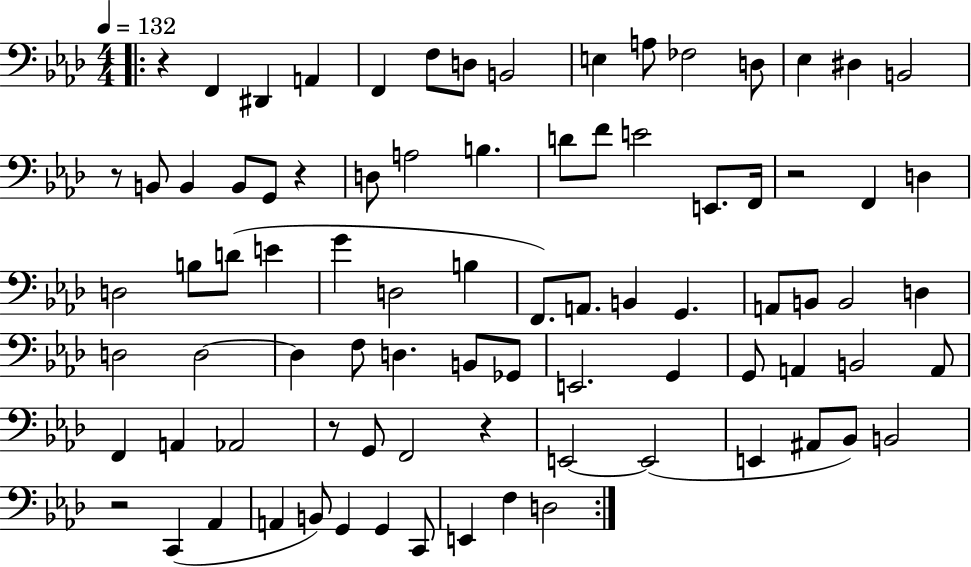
R/q F2/q D#2/q A2/q F2/q F3/e D3/e B2/h E3/q A3/e Fb3/h D3/e Eb3/q D#3/q B2/h R/e B2/e B2/q B2/e G2/e R/q D3/e A3/h B3/q. D4/e F4/e E4/h E2/e. F2/s R/h F2/q D3/q D3/h B3/e D4/e E4/q G4/q D3/h B3/q F2/e. A2/e. B2/q G2/q. A2/e B2/e B2/h D3/q D3/h D3/h D3/q F3/e D3/q. B2/e Gb2/e E2/h. G2/q G2/e A2/q B2/h A2/e F2/q A2/q Ab2/h R/e G2/e F2/h R/q E2/h E2/h E2/q A#2/e Bb2/e B2/h R/h C2/q Ab2/q A2/q B2/e G2/q G2/q C2/e E2/q F3/q D3/h